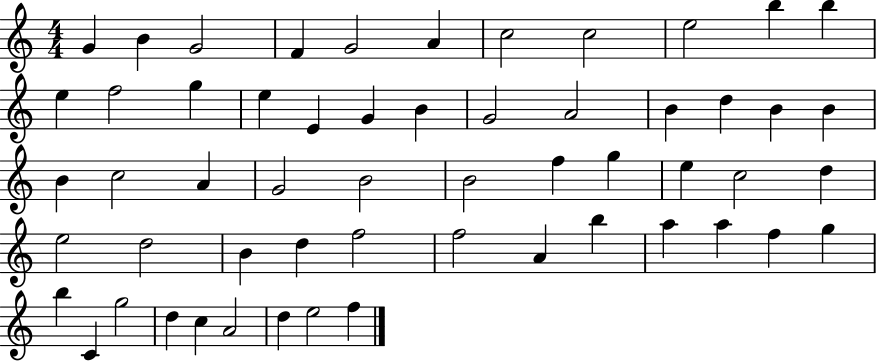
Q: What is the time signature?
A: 4/4